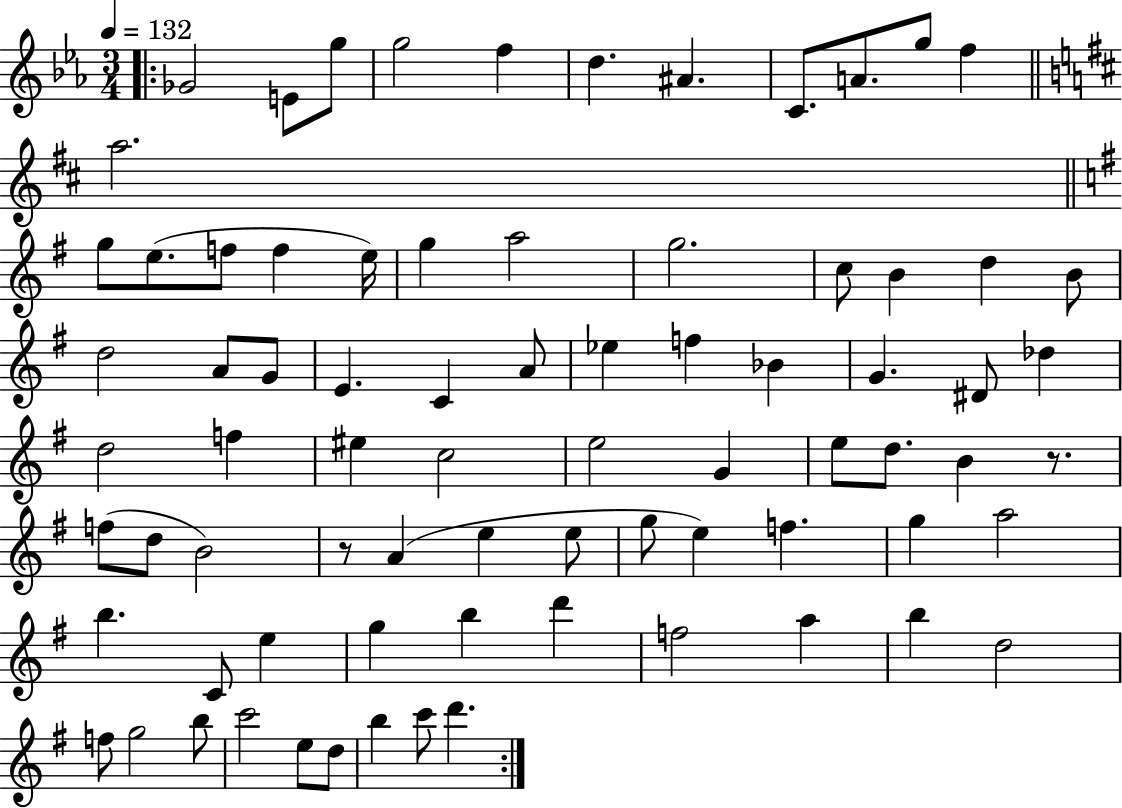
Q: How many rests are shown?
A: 2